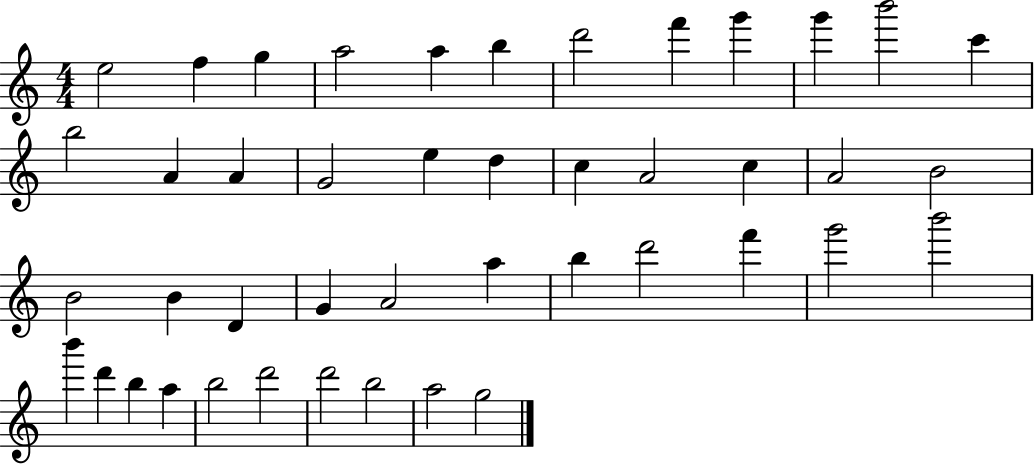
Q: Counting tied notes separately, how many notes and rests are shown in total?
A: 44